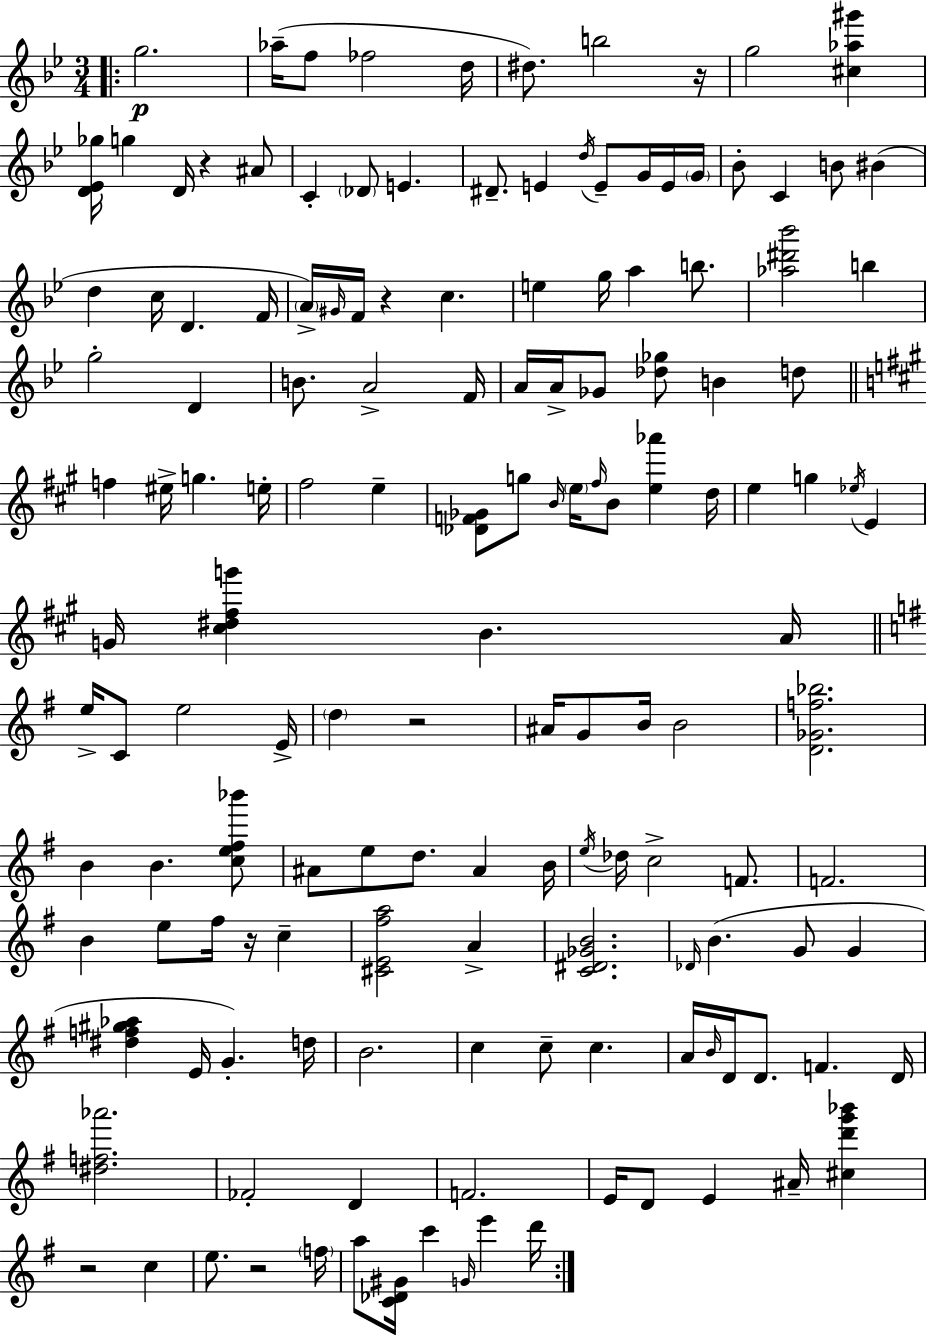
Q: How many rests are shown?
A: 7